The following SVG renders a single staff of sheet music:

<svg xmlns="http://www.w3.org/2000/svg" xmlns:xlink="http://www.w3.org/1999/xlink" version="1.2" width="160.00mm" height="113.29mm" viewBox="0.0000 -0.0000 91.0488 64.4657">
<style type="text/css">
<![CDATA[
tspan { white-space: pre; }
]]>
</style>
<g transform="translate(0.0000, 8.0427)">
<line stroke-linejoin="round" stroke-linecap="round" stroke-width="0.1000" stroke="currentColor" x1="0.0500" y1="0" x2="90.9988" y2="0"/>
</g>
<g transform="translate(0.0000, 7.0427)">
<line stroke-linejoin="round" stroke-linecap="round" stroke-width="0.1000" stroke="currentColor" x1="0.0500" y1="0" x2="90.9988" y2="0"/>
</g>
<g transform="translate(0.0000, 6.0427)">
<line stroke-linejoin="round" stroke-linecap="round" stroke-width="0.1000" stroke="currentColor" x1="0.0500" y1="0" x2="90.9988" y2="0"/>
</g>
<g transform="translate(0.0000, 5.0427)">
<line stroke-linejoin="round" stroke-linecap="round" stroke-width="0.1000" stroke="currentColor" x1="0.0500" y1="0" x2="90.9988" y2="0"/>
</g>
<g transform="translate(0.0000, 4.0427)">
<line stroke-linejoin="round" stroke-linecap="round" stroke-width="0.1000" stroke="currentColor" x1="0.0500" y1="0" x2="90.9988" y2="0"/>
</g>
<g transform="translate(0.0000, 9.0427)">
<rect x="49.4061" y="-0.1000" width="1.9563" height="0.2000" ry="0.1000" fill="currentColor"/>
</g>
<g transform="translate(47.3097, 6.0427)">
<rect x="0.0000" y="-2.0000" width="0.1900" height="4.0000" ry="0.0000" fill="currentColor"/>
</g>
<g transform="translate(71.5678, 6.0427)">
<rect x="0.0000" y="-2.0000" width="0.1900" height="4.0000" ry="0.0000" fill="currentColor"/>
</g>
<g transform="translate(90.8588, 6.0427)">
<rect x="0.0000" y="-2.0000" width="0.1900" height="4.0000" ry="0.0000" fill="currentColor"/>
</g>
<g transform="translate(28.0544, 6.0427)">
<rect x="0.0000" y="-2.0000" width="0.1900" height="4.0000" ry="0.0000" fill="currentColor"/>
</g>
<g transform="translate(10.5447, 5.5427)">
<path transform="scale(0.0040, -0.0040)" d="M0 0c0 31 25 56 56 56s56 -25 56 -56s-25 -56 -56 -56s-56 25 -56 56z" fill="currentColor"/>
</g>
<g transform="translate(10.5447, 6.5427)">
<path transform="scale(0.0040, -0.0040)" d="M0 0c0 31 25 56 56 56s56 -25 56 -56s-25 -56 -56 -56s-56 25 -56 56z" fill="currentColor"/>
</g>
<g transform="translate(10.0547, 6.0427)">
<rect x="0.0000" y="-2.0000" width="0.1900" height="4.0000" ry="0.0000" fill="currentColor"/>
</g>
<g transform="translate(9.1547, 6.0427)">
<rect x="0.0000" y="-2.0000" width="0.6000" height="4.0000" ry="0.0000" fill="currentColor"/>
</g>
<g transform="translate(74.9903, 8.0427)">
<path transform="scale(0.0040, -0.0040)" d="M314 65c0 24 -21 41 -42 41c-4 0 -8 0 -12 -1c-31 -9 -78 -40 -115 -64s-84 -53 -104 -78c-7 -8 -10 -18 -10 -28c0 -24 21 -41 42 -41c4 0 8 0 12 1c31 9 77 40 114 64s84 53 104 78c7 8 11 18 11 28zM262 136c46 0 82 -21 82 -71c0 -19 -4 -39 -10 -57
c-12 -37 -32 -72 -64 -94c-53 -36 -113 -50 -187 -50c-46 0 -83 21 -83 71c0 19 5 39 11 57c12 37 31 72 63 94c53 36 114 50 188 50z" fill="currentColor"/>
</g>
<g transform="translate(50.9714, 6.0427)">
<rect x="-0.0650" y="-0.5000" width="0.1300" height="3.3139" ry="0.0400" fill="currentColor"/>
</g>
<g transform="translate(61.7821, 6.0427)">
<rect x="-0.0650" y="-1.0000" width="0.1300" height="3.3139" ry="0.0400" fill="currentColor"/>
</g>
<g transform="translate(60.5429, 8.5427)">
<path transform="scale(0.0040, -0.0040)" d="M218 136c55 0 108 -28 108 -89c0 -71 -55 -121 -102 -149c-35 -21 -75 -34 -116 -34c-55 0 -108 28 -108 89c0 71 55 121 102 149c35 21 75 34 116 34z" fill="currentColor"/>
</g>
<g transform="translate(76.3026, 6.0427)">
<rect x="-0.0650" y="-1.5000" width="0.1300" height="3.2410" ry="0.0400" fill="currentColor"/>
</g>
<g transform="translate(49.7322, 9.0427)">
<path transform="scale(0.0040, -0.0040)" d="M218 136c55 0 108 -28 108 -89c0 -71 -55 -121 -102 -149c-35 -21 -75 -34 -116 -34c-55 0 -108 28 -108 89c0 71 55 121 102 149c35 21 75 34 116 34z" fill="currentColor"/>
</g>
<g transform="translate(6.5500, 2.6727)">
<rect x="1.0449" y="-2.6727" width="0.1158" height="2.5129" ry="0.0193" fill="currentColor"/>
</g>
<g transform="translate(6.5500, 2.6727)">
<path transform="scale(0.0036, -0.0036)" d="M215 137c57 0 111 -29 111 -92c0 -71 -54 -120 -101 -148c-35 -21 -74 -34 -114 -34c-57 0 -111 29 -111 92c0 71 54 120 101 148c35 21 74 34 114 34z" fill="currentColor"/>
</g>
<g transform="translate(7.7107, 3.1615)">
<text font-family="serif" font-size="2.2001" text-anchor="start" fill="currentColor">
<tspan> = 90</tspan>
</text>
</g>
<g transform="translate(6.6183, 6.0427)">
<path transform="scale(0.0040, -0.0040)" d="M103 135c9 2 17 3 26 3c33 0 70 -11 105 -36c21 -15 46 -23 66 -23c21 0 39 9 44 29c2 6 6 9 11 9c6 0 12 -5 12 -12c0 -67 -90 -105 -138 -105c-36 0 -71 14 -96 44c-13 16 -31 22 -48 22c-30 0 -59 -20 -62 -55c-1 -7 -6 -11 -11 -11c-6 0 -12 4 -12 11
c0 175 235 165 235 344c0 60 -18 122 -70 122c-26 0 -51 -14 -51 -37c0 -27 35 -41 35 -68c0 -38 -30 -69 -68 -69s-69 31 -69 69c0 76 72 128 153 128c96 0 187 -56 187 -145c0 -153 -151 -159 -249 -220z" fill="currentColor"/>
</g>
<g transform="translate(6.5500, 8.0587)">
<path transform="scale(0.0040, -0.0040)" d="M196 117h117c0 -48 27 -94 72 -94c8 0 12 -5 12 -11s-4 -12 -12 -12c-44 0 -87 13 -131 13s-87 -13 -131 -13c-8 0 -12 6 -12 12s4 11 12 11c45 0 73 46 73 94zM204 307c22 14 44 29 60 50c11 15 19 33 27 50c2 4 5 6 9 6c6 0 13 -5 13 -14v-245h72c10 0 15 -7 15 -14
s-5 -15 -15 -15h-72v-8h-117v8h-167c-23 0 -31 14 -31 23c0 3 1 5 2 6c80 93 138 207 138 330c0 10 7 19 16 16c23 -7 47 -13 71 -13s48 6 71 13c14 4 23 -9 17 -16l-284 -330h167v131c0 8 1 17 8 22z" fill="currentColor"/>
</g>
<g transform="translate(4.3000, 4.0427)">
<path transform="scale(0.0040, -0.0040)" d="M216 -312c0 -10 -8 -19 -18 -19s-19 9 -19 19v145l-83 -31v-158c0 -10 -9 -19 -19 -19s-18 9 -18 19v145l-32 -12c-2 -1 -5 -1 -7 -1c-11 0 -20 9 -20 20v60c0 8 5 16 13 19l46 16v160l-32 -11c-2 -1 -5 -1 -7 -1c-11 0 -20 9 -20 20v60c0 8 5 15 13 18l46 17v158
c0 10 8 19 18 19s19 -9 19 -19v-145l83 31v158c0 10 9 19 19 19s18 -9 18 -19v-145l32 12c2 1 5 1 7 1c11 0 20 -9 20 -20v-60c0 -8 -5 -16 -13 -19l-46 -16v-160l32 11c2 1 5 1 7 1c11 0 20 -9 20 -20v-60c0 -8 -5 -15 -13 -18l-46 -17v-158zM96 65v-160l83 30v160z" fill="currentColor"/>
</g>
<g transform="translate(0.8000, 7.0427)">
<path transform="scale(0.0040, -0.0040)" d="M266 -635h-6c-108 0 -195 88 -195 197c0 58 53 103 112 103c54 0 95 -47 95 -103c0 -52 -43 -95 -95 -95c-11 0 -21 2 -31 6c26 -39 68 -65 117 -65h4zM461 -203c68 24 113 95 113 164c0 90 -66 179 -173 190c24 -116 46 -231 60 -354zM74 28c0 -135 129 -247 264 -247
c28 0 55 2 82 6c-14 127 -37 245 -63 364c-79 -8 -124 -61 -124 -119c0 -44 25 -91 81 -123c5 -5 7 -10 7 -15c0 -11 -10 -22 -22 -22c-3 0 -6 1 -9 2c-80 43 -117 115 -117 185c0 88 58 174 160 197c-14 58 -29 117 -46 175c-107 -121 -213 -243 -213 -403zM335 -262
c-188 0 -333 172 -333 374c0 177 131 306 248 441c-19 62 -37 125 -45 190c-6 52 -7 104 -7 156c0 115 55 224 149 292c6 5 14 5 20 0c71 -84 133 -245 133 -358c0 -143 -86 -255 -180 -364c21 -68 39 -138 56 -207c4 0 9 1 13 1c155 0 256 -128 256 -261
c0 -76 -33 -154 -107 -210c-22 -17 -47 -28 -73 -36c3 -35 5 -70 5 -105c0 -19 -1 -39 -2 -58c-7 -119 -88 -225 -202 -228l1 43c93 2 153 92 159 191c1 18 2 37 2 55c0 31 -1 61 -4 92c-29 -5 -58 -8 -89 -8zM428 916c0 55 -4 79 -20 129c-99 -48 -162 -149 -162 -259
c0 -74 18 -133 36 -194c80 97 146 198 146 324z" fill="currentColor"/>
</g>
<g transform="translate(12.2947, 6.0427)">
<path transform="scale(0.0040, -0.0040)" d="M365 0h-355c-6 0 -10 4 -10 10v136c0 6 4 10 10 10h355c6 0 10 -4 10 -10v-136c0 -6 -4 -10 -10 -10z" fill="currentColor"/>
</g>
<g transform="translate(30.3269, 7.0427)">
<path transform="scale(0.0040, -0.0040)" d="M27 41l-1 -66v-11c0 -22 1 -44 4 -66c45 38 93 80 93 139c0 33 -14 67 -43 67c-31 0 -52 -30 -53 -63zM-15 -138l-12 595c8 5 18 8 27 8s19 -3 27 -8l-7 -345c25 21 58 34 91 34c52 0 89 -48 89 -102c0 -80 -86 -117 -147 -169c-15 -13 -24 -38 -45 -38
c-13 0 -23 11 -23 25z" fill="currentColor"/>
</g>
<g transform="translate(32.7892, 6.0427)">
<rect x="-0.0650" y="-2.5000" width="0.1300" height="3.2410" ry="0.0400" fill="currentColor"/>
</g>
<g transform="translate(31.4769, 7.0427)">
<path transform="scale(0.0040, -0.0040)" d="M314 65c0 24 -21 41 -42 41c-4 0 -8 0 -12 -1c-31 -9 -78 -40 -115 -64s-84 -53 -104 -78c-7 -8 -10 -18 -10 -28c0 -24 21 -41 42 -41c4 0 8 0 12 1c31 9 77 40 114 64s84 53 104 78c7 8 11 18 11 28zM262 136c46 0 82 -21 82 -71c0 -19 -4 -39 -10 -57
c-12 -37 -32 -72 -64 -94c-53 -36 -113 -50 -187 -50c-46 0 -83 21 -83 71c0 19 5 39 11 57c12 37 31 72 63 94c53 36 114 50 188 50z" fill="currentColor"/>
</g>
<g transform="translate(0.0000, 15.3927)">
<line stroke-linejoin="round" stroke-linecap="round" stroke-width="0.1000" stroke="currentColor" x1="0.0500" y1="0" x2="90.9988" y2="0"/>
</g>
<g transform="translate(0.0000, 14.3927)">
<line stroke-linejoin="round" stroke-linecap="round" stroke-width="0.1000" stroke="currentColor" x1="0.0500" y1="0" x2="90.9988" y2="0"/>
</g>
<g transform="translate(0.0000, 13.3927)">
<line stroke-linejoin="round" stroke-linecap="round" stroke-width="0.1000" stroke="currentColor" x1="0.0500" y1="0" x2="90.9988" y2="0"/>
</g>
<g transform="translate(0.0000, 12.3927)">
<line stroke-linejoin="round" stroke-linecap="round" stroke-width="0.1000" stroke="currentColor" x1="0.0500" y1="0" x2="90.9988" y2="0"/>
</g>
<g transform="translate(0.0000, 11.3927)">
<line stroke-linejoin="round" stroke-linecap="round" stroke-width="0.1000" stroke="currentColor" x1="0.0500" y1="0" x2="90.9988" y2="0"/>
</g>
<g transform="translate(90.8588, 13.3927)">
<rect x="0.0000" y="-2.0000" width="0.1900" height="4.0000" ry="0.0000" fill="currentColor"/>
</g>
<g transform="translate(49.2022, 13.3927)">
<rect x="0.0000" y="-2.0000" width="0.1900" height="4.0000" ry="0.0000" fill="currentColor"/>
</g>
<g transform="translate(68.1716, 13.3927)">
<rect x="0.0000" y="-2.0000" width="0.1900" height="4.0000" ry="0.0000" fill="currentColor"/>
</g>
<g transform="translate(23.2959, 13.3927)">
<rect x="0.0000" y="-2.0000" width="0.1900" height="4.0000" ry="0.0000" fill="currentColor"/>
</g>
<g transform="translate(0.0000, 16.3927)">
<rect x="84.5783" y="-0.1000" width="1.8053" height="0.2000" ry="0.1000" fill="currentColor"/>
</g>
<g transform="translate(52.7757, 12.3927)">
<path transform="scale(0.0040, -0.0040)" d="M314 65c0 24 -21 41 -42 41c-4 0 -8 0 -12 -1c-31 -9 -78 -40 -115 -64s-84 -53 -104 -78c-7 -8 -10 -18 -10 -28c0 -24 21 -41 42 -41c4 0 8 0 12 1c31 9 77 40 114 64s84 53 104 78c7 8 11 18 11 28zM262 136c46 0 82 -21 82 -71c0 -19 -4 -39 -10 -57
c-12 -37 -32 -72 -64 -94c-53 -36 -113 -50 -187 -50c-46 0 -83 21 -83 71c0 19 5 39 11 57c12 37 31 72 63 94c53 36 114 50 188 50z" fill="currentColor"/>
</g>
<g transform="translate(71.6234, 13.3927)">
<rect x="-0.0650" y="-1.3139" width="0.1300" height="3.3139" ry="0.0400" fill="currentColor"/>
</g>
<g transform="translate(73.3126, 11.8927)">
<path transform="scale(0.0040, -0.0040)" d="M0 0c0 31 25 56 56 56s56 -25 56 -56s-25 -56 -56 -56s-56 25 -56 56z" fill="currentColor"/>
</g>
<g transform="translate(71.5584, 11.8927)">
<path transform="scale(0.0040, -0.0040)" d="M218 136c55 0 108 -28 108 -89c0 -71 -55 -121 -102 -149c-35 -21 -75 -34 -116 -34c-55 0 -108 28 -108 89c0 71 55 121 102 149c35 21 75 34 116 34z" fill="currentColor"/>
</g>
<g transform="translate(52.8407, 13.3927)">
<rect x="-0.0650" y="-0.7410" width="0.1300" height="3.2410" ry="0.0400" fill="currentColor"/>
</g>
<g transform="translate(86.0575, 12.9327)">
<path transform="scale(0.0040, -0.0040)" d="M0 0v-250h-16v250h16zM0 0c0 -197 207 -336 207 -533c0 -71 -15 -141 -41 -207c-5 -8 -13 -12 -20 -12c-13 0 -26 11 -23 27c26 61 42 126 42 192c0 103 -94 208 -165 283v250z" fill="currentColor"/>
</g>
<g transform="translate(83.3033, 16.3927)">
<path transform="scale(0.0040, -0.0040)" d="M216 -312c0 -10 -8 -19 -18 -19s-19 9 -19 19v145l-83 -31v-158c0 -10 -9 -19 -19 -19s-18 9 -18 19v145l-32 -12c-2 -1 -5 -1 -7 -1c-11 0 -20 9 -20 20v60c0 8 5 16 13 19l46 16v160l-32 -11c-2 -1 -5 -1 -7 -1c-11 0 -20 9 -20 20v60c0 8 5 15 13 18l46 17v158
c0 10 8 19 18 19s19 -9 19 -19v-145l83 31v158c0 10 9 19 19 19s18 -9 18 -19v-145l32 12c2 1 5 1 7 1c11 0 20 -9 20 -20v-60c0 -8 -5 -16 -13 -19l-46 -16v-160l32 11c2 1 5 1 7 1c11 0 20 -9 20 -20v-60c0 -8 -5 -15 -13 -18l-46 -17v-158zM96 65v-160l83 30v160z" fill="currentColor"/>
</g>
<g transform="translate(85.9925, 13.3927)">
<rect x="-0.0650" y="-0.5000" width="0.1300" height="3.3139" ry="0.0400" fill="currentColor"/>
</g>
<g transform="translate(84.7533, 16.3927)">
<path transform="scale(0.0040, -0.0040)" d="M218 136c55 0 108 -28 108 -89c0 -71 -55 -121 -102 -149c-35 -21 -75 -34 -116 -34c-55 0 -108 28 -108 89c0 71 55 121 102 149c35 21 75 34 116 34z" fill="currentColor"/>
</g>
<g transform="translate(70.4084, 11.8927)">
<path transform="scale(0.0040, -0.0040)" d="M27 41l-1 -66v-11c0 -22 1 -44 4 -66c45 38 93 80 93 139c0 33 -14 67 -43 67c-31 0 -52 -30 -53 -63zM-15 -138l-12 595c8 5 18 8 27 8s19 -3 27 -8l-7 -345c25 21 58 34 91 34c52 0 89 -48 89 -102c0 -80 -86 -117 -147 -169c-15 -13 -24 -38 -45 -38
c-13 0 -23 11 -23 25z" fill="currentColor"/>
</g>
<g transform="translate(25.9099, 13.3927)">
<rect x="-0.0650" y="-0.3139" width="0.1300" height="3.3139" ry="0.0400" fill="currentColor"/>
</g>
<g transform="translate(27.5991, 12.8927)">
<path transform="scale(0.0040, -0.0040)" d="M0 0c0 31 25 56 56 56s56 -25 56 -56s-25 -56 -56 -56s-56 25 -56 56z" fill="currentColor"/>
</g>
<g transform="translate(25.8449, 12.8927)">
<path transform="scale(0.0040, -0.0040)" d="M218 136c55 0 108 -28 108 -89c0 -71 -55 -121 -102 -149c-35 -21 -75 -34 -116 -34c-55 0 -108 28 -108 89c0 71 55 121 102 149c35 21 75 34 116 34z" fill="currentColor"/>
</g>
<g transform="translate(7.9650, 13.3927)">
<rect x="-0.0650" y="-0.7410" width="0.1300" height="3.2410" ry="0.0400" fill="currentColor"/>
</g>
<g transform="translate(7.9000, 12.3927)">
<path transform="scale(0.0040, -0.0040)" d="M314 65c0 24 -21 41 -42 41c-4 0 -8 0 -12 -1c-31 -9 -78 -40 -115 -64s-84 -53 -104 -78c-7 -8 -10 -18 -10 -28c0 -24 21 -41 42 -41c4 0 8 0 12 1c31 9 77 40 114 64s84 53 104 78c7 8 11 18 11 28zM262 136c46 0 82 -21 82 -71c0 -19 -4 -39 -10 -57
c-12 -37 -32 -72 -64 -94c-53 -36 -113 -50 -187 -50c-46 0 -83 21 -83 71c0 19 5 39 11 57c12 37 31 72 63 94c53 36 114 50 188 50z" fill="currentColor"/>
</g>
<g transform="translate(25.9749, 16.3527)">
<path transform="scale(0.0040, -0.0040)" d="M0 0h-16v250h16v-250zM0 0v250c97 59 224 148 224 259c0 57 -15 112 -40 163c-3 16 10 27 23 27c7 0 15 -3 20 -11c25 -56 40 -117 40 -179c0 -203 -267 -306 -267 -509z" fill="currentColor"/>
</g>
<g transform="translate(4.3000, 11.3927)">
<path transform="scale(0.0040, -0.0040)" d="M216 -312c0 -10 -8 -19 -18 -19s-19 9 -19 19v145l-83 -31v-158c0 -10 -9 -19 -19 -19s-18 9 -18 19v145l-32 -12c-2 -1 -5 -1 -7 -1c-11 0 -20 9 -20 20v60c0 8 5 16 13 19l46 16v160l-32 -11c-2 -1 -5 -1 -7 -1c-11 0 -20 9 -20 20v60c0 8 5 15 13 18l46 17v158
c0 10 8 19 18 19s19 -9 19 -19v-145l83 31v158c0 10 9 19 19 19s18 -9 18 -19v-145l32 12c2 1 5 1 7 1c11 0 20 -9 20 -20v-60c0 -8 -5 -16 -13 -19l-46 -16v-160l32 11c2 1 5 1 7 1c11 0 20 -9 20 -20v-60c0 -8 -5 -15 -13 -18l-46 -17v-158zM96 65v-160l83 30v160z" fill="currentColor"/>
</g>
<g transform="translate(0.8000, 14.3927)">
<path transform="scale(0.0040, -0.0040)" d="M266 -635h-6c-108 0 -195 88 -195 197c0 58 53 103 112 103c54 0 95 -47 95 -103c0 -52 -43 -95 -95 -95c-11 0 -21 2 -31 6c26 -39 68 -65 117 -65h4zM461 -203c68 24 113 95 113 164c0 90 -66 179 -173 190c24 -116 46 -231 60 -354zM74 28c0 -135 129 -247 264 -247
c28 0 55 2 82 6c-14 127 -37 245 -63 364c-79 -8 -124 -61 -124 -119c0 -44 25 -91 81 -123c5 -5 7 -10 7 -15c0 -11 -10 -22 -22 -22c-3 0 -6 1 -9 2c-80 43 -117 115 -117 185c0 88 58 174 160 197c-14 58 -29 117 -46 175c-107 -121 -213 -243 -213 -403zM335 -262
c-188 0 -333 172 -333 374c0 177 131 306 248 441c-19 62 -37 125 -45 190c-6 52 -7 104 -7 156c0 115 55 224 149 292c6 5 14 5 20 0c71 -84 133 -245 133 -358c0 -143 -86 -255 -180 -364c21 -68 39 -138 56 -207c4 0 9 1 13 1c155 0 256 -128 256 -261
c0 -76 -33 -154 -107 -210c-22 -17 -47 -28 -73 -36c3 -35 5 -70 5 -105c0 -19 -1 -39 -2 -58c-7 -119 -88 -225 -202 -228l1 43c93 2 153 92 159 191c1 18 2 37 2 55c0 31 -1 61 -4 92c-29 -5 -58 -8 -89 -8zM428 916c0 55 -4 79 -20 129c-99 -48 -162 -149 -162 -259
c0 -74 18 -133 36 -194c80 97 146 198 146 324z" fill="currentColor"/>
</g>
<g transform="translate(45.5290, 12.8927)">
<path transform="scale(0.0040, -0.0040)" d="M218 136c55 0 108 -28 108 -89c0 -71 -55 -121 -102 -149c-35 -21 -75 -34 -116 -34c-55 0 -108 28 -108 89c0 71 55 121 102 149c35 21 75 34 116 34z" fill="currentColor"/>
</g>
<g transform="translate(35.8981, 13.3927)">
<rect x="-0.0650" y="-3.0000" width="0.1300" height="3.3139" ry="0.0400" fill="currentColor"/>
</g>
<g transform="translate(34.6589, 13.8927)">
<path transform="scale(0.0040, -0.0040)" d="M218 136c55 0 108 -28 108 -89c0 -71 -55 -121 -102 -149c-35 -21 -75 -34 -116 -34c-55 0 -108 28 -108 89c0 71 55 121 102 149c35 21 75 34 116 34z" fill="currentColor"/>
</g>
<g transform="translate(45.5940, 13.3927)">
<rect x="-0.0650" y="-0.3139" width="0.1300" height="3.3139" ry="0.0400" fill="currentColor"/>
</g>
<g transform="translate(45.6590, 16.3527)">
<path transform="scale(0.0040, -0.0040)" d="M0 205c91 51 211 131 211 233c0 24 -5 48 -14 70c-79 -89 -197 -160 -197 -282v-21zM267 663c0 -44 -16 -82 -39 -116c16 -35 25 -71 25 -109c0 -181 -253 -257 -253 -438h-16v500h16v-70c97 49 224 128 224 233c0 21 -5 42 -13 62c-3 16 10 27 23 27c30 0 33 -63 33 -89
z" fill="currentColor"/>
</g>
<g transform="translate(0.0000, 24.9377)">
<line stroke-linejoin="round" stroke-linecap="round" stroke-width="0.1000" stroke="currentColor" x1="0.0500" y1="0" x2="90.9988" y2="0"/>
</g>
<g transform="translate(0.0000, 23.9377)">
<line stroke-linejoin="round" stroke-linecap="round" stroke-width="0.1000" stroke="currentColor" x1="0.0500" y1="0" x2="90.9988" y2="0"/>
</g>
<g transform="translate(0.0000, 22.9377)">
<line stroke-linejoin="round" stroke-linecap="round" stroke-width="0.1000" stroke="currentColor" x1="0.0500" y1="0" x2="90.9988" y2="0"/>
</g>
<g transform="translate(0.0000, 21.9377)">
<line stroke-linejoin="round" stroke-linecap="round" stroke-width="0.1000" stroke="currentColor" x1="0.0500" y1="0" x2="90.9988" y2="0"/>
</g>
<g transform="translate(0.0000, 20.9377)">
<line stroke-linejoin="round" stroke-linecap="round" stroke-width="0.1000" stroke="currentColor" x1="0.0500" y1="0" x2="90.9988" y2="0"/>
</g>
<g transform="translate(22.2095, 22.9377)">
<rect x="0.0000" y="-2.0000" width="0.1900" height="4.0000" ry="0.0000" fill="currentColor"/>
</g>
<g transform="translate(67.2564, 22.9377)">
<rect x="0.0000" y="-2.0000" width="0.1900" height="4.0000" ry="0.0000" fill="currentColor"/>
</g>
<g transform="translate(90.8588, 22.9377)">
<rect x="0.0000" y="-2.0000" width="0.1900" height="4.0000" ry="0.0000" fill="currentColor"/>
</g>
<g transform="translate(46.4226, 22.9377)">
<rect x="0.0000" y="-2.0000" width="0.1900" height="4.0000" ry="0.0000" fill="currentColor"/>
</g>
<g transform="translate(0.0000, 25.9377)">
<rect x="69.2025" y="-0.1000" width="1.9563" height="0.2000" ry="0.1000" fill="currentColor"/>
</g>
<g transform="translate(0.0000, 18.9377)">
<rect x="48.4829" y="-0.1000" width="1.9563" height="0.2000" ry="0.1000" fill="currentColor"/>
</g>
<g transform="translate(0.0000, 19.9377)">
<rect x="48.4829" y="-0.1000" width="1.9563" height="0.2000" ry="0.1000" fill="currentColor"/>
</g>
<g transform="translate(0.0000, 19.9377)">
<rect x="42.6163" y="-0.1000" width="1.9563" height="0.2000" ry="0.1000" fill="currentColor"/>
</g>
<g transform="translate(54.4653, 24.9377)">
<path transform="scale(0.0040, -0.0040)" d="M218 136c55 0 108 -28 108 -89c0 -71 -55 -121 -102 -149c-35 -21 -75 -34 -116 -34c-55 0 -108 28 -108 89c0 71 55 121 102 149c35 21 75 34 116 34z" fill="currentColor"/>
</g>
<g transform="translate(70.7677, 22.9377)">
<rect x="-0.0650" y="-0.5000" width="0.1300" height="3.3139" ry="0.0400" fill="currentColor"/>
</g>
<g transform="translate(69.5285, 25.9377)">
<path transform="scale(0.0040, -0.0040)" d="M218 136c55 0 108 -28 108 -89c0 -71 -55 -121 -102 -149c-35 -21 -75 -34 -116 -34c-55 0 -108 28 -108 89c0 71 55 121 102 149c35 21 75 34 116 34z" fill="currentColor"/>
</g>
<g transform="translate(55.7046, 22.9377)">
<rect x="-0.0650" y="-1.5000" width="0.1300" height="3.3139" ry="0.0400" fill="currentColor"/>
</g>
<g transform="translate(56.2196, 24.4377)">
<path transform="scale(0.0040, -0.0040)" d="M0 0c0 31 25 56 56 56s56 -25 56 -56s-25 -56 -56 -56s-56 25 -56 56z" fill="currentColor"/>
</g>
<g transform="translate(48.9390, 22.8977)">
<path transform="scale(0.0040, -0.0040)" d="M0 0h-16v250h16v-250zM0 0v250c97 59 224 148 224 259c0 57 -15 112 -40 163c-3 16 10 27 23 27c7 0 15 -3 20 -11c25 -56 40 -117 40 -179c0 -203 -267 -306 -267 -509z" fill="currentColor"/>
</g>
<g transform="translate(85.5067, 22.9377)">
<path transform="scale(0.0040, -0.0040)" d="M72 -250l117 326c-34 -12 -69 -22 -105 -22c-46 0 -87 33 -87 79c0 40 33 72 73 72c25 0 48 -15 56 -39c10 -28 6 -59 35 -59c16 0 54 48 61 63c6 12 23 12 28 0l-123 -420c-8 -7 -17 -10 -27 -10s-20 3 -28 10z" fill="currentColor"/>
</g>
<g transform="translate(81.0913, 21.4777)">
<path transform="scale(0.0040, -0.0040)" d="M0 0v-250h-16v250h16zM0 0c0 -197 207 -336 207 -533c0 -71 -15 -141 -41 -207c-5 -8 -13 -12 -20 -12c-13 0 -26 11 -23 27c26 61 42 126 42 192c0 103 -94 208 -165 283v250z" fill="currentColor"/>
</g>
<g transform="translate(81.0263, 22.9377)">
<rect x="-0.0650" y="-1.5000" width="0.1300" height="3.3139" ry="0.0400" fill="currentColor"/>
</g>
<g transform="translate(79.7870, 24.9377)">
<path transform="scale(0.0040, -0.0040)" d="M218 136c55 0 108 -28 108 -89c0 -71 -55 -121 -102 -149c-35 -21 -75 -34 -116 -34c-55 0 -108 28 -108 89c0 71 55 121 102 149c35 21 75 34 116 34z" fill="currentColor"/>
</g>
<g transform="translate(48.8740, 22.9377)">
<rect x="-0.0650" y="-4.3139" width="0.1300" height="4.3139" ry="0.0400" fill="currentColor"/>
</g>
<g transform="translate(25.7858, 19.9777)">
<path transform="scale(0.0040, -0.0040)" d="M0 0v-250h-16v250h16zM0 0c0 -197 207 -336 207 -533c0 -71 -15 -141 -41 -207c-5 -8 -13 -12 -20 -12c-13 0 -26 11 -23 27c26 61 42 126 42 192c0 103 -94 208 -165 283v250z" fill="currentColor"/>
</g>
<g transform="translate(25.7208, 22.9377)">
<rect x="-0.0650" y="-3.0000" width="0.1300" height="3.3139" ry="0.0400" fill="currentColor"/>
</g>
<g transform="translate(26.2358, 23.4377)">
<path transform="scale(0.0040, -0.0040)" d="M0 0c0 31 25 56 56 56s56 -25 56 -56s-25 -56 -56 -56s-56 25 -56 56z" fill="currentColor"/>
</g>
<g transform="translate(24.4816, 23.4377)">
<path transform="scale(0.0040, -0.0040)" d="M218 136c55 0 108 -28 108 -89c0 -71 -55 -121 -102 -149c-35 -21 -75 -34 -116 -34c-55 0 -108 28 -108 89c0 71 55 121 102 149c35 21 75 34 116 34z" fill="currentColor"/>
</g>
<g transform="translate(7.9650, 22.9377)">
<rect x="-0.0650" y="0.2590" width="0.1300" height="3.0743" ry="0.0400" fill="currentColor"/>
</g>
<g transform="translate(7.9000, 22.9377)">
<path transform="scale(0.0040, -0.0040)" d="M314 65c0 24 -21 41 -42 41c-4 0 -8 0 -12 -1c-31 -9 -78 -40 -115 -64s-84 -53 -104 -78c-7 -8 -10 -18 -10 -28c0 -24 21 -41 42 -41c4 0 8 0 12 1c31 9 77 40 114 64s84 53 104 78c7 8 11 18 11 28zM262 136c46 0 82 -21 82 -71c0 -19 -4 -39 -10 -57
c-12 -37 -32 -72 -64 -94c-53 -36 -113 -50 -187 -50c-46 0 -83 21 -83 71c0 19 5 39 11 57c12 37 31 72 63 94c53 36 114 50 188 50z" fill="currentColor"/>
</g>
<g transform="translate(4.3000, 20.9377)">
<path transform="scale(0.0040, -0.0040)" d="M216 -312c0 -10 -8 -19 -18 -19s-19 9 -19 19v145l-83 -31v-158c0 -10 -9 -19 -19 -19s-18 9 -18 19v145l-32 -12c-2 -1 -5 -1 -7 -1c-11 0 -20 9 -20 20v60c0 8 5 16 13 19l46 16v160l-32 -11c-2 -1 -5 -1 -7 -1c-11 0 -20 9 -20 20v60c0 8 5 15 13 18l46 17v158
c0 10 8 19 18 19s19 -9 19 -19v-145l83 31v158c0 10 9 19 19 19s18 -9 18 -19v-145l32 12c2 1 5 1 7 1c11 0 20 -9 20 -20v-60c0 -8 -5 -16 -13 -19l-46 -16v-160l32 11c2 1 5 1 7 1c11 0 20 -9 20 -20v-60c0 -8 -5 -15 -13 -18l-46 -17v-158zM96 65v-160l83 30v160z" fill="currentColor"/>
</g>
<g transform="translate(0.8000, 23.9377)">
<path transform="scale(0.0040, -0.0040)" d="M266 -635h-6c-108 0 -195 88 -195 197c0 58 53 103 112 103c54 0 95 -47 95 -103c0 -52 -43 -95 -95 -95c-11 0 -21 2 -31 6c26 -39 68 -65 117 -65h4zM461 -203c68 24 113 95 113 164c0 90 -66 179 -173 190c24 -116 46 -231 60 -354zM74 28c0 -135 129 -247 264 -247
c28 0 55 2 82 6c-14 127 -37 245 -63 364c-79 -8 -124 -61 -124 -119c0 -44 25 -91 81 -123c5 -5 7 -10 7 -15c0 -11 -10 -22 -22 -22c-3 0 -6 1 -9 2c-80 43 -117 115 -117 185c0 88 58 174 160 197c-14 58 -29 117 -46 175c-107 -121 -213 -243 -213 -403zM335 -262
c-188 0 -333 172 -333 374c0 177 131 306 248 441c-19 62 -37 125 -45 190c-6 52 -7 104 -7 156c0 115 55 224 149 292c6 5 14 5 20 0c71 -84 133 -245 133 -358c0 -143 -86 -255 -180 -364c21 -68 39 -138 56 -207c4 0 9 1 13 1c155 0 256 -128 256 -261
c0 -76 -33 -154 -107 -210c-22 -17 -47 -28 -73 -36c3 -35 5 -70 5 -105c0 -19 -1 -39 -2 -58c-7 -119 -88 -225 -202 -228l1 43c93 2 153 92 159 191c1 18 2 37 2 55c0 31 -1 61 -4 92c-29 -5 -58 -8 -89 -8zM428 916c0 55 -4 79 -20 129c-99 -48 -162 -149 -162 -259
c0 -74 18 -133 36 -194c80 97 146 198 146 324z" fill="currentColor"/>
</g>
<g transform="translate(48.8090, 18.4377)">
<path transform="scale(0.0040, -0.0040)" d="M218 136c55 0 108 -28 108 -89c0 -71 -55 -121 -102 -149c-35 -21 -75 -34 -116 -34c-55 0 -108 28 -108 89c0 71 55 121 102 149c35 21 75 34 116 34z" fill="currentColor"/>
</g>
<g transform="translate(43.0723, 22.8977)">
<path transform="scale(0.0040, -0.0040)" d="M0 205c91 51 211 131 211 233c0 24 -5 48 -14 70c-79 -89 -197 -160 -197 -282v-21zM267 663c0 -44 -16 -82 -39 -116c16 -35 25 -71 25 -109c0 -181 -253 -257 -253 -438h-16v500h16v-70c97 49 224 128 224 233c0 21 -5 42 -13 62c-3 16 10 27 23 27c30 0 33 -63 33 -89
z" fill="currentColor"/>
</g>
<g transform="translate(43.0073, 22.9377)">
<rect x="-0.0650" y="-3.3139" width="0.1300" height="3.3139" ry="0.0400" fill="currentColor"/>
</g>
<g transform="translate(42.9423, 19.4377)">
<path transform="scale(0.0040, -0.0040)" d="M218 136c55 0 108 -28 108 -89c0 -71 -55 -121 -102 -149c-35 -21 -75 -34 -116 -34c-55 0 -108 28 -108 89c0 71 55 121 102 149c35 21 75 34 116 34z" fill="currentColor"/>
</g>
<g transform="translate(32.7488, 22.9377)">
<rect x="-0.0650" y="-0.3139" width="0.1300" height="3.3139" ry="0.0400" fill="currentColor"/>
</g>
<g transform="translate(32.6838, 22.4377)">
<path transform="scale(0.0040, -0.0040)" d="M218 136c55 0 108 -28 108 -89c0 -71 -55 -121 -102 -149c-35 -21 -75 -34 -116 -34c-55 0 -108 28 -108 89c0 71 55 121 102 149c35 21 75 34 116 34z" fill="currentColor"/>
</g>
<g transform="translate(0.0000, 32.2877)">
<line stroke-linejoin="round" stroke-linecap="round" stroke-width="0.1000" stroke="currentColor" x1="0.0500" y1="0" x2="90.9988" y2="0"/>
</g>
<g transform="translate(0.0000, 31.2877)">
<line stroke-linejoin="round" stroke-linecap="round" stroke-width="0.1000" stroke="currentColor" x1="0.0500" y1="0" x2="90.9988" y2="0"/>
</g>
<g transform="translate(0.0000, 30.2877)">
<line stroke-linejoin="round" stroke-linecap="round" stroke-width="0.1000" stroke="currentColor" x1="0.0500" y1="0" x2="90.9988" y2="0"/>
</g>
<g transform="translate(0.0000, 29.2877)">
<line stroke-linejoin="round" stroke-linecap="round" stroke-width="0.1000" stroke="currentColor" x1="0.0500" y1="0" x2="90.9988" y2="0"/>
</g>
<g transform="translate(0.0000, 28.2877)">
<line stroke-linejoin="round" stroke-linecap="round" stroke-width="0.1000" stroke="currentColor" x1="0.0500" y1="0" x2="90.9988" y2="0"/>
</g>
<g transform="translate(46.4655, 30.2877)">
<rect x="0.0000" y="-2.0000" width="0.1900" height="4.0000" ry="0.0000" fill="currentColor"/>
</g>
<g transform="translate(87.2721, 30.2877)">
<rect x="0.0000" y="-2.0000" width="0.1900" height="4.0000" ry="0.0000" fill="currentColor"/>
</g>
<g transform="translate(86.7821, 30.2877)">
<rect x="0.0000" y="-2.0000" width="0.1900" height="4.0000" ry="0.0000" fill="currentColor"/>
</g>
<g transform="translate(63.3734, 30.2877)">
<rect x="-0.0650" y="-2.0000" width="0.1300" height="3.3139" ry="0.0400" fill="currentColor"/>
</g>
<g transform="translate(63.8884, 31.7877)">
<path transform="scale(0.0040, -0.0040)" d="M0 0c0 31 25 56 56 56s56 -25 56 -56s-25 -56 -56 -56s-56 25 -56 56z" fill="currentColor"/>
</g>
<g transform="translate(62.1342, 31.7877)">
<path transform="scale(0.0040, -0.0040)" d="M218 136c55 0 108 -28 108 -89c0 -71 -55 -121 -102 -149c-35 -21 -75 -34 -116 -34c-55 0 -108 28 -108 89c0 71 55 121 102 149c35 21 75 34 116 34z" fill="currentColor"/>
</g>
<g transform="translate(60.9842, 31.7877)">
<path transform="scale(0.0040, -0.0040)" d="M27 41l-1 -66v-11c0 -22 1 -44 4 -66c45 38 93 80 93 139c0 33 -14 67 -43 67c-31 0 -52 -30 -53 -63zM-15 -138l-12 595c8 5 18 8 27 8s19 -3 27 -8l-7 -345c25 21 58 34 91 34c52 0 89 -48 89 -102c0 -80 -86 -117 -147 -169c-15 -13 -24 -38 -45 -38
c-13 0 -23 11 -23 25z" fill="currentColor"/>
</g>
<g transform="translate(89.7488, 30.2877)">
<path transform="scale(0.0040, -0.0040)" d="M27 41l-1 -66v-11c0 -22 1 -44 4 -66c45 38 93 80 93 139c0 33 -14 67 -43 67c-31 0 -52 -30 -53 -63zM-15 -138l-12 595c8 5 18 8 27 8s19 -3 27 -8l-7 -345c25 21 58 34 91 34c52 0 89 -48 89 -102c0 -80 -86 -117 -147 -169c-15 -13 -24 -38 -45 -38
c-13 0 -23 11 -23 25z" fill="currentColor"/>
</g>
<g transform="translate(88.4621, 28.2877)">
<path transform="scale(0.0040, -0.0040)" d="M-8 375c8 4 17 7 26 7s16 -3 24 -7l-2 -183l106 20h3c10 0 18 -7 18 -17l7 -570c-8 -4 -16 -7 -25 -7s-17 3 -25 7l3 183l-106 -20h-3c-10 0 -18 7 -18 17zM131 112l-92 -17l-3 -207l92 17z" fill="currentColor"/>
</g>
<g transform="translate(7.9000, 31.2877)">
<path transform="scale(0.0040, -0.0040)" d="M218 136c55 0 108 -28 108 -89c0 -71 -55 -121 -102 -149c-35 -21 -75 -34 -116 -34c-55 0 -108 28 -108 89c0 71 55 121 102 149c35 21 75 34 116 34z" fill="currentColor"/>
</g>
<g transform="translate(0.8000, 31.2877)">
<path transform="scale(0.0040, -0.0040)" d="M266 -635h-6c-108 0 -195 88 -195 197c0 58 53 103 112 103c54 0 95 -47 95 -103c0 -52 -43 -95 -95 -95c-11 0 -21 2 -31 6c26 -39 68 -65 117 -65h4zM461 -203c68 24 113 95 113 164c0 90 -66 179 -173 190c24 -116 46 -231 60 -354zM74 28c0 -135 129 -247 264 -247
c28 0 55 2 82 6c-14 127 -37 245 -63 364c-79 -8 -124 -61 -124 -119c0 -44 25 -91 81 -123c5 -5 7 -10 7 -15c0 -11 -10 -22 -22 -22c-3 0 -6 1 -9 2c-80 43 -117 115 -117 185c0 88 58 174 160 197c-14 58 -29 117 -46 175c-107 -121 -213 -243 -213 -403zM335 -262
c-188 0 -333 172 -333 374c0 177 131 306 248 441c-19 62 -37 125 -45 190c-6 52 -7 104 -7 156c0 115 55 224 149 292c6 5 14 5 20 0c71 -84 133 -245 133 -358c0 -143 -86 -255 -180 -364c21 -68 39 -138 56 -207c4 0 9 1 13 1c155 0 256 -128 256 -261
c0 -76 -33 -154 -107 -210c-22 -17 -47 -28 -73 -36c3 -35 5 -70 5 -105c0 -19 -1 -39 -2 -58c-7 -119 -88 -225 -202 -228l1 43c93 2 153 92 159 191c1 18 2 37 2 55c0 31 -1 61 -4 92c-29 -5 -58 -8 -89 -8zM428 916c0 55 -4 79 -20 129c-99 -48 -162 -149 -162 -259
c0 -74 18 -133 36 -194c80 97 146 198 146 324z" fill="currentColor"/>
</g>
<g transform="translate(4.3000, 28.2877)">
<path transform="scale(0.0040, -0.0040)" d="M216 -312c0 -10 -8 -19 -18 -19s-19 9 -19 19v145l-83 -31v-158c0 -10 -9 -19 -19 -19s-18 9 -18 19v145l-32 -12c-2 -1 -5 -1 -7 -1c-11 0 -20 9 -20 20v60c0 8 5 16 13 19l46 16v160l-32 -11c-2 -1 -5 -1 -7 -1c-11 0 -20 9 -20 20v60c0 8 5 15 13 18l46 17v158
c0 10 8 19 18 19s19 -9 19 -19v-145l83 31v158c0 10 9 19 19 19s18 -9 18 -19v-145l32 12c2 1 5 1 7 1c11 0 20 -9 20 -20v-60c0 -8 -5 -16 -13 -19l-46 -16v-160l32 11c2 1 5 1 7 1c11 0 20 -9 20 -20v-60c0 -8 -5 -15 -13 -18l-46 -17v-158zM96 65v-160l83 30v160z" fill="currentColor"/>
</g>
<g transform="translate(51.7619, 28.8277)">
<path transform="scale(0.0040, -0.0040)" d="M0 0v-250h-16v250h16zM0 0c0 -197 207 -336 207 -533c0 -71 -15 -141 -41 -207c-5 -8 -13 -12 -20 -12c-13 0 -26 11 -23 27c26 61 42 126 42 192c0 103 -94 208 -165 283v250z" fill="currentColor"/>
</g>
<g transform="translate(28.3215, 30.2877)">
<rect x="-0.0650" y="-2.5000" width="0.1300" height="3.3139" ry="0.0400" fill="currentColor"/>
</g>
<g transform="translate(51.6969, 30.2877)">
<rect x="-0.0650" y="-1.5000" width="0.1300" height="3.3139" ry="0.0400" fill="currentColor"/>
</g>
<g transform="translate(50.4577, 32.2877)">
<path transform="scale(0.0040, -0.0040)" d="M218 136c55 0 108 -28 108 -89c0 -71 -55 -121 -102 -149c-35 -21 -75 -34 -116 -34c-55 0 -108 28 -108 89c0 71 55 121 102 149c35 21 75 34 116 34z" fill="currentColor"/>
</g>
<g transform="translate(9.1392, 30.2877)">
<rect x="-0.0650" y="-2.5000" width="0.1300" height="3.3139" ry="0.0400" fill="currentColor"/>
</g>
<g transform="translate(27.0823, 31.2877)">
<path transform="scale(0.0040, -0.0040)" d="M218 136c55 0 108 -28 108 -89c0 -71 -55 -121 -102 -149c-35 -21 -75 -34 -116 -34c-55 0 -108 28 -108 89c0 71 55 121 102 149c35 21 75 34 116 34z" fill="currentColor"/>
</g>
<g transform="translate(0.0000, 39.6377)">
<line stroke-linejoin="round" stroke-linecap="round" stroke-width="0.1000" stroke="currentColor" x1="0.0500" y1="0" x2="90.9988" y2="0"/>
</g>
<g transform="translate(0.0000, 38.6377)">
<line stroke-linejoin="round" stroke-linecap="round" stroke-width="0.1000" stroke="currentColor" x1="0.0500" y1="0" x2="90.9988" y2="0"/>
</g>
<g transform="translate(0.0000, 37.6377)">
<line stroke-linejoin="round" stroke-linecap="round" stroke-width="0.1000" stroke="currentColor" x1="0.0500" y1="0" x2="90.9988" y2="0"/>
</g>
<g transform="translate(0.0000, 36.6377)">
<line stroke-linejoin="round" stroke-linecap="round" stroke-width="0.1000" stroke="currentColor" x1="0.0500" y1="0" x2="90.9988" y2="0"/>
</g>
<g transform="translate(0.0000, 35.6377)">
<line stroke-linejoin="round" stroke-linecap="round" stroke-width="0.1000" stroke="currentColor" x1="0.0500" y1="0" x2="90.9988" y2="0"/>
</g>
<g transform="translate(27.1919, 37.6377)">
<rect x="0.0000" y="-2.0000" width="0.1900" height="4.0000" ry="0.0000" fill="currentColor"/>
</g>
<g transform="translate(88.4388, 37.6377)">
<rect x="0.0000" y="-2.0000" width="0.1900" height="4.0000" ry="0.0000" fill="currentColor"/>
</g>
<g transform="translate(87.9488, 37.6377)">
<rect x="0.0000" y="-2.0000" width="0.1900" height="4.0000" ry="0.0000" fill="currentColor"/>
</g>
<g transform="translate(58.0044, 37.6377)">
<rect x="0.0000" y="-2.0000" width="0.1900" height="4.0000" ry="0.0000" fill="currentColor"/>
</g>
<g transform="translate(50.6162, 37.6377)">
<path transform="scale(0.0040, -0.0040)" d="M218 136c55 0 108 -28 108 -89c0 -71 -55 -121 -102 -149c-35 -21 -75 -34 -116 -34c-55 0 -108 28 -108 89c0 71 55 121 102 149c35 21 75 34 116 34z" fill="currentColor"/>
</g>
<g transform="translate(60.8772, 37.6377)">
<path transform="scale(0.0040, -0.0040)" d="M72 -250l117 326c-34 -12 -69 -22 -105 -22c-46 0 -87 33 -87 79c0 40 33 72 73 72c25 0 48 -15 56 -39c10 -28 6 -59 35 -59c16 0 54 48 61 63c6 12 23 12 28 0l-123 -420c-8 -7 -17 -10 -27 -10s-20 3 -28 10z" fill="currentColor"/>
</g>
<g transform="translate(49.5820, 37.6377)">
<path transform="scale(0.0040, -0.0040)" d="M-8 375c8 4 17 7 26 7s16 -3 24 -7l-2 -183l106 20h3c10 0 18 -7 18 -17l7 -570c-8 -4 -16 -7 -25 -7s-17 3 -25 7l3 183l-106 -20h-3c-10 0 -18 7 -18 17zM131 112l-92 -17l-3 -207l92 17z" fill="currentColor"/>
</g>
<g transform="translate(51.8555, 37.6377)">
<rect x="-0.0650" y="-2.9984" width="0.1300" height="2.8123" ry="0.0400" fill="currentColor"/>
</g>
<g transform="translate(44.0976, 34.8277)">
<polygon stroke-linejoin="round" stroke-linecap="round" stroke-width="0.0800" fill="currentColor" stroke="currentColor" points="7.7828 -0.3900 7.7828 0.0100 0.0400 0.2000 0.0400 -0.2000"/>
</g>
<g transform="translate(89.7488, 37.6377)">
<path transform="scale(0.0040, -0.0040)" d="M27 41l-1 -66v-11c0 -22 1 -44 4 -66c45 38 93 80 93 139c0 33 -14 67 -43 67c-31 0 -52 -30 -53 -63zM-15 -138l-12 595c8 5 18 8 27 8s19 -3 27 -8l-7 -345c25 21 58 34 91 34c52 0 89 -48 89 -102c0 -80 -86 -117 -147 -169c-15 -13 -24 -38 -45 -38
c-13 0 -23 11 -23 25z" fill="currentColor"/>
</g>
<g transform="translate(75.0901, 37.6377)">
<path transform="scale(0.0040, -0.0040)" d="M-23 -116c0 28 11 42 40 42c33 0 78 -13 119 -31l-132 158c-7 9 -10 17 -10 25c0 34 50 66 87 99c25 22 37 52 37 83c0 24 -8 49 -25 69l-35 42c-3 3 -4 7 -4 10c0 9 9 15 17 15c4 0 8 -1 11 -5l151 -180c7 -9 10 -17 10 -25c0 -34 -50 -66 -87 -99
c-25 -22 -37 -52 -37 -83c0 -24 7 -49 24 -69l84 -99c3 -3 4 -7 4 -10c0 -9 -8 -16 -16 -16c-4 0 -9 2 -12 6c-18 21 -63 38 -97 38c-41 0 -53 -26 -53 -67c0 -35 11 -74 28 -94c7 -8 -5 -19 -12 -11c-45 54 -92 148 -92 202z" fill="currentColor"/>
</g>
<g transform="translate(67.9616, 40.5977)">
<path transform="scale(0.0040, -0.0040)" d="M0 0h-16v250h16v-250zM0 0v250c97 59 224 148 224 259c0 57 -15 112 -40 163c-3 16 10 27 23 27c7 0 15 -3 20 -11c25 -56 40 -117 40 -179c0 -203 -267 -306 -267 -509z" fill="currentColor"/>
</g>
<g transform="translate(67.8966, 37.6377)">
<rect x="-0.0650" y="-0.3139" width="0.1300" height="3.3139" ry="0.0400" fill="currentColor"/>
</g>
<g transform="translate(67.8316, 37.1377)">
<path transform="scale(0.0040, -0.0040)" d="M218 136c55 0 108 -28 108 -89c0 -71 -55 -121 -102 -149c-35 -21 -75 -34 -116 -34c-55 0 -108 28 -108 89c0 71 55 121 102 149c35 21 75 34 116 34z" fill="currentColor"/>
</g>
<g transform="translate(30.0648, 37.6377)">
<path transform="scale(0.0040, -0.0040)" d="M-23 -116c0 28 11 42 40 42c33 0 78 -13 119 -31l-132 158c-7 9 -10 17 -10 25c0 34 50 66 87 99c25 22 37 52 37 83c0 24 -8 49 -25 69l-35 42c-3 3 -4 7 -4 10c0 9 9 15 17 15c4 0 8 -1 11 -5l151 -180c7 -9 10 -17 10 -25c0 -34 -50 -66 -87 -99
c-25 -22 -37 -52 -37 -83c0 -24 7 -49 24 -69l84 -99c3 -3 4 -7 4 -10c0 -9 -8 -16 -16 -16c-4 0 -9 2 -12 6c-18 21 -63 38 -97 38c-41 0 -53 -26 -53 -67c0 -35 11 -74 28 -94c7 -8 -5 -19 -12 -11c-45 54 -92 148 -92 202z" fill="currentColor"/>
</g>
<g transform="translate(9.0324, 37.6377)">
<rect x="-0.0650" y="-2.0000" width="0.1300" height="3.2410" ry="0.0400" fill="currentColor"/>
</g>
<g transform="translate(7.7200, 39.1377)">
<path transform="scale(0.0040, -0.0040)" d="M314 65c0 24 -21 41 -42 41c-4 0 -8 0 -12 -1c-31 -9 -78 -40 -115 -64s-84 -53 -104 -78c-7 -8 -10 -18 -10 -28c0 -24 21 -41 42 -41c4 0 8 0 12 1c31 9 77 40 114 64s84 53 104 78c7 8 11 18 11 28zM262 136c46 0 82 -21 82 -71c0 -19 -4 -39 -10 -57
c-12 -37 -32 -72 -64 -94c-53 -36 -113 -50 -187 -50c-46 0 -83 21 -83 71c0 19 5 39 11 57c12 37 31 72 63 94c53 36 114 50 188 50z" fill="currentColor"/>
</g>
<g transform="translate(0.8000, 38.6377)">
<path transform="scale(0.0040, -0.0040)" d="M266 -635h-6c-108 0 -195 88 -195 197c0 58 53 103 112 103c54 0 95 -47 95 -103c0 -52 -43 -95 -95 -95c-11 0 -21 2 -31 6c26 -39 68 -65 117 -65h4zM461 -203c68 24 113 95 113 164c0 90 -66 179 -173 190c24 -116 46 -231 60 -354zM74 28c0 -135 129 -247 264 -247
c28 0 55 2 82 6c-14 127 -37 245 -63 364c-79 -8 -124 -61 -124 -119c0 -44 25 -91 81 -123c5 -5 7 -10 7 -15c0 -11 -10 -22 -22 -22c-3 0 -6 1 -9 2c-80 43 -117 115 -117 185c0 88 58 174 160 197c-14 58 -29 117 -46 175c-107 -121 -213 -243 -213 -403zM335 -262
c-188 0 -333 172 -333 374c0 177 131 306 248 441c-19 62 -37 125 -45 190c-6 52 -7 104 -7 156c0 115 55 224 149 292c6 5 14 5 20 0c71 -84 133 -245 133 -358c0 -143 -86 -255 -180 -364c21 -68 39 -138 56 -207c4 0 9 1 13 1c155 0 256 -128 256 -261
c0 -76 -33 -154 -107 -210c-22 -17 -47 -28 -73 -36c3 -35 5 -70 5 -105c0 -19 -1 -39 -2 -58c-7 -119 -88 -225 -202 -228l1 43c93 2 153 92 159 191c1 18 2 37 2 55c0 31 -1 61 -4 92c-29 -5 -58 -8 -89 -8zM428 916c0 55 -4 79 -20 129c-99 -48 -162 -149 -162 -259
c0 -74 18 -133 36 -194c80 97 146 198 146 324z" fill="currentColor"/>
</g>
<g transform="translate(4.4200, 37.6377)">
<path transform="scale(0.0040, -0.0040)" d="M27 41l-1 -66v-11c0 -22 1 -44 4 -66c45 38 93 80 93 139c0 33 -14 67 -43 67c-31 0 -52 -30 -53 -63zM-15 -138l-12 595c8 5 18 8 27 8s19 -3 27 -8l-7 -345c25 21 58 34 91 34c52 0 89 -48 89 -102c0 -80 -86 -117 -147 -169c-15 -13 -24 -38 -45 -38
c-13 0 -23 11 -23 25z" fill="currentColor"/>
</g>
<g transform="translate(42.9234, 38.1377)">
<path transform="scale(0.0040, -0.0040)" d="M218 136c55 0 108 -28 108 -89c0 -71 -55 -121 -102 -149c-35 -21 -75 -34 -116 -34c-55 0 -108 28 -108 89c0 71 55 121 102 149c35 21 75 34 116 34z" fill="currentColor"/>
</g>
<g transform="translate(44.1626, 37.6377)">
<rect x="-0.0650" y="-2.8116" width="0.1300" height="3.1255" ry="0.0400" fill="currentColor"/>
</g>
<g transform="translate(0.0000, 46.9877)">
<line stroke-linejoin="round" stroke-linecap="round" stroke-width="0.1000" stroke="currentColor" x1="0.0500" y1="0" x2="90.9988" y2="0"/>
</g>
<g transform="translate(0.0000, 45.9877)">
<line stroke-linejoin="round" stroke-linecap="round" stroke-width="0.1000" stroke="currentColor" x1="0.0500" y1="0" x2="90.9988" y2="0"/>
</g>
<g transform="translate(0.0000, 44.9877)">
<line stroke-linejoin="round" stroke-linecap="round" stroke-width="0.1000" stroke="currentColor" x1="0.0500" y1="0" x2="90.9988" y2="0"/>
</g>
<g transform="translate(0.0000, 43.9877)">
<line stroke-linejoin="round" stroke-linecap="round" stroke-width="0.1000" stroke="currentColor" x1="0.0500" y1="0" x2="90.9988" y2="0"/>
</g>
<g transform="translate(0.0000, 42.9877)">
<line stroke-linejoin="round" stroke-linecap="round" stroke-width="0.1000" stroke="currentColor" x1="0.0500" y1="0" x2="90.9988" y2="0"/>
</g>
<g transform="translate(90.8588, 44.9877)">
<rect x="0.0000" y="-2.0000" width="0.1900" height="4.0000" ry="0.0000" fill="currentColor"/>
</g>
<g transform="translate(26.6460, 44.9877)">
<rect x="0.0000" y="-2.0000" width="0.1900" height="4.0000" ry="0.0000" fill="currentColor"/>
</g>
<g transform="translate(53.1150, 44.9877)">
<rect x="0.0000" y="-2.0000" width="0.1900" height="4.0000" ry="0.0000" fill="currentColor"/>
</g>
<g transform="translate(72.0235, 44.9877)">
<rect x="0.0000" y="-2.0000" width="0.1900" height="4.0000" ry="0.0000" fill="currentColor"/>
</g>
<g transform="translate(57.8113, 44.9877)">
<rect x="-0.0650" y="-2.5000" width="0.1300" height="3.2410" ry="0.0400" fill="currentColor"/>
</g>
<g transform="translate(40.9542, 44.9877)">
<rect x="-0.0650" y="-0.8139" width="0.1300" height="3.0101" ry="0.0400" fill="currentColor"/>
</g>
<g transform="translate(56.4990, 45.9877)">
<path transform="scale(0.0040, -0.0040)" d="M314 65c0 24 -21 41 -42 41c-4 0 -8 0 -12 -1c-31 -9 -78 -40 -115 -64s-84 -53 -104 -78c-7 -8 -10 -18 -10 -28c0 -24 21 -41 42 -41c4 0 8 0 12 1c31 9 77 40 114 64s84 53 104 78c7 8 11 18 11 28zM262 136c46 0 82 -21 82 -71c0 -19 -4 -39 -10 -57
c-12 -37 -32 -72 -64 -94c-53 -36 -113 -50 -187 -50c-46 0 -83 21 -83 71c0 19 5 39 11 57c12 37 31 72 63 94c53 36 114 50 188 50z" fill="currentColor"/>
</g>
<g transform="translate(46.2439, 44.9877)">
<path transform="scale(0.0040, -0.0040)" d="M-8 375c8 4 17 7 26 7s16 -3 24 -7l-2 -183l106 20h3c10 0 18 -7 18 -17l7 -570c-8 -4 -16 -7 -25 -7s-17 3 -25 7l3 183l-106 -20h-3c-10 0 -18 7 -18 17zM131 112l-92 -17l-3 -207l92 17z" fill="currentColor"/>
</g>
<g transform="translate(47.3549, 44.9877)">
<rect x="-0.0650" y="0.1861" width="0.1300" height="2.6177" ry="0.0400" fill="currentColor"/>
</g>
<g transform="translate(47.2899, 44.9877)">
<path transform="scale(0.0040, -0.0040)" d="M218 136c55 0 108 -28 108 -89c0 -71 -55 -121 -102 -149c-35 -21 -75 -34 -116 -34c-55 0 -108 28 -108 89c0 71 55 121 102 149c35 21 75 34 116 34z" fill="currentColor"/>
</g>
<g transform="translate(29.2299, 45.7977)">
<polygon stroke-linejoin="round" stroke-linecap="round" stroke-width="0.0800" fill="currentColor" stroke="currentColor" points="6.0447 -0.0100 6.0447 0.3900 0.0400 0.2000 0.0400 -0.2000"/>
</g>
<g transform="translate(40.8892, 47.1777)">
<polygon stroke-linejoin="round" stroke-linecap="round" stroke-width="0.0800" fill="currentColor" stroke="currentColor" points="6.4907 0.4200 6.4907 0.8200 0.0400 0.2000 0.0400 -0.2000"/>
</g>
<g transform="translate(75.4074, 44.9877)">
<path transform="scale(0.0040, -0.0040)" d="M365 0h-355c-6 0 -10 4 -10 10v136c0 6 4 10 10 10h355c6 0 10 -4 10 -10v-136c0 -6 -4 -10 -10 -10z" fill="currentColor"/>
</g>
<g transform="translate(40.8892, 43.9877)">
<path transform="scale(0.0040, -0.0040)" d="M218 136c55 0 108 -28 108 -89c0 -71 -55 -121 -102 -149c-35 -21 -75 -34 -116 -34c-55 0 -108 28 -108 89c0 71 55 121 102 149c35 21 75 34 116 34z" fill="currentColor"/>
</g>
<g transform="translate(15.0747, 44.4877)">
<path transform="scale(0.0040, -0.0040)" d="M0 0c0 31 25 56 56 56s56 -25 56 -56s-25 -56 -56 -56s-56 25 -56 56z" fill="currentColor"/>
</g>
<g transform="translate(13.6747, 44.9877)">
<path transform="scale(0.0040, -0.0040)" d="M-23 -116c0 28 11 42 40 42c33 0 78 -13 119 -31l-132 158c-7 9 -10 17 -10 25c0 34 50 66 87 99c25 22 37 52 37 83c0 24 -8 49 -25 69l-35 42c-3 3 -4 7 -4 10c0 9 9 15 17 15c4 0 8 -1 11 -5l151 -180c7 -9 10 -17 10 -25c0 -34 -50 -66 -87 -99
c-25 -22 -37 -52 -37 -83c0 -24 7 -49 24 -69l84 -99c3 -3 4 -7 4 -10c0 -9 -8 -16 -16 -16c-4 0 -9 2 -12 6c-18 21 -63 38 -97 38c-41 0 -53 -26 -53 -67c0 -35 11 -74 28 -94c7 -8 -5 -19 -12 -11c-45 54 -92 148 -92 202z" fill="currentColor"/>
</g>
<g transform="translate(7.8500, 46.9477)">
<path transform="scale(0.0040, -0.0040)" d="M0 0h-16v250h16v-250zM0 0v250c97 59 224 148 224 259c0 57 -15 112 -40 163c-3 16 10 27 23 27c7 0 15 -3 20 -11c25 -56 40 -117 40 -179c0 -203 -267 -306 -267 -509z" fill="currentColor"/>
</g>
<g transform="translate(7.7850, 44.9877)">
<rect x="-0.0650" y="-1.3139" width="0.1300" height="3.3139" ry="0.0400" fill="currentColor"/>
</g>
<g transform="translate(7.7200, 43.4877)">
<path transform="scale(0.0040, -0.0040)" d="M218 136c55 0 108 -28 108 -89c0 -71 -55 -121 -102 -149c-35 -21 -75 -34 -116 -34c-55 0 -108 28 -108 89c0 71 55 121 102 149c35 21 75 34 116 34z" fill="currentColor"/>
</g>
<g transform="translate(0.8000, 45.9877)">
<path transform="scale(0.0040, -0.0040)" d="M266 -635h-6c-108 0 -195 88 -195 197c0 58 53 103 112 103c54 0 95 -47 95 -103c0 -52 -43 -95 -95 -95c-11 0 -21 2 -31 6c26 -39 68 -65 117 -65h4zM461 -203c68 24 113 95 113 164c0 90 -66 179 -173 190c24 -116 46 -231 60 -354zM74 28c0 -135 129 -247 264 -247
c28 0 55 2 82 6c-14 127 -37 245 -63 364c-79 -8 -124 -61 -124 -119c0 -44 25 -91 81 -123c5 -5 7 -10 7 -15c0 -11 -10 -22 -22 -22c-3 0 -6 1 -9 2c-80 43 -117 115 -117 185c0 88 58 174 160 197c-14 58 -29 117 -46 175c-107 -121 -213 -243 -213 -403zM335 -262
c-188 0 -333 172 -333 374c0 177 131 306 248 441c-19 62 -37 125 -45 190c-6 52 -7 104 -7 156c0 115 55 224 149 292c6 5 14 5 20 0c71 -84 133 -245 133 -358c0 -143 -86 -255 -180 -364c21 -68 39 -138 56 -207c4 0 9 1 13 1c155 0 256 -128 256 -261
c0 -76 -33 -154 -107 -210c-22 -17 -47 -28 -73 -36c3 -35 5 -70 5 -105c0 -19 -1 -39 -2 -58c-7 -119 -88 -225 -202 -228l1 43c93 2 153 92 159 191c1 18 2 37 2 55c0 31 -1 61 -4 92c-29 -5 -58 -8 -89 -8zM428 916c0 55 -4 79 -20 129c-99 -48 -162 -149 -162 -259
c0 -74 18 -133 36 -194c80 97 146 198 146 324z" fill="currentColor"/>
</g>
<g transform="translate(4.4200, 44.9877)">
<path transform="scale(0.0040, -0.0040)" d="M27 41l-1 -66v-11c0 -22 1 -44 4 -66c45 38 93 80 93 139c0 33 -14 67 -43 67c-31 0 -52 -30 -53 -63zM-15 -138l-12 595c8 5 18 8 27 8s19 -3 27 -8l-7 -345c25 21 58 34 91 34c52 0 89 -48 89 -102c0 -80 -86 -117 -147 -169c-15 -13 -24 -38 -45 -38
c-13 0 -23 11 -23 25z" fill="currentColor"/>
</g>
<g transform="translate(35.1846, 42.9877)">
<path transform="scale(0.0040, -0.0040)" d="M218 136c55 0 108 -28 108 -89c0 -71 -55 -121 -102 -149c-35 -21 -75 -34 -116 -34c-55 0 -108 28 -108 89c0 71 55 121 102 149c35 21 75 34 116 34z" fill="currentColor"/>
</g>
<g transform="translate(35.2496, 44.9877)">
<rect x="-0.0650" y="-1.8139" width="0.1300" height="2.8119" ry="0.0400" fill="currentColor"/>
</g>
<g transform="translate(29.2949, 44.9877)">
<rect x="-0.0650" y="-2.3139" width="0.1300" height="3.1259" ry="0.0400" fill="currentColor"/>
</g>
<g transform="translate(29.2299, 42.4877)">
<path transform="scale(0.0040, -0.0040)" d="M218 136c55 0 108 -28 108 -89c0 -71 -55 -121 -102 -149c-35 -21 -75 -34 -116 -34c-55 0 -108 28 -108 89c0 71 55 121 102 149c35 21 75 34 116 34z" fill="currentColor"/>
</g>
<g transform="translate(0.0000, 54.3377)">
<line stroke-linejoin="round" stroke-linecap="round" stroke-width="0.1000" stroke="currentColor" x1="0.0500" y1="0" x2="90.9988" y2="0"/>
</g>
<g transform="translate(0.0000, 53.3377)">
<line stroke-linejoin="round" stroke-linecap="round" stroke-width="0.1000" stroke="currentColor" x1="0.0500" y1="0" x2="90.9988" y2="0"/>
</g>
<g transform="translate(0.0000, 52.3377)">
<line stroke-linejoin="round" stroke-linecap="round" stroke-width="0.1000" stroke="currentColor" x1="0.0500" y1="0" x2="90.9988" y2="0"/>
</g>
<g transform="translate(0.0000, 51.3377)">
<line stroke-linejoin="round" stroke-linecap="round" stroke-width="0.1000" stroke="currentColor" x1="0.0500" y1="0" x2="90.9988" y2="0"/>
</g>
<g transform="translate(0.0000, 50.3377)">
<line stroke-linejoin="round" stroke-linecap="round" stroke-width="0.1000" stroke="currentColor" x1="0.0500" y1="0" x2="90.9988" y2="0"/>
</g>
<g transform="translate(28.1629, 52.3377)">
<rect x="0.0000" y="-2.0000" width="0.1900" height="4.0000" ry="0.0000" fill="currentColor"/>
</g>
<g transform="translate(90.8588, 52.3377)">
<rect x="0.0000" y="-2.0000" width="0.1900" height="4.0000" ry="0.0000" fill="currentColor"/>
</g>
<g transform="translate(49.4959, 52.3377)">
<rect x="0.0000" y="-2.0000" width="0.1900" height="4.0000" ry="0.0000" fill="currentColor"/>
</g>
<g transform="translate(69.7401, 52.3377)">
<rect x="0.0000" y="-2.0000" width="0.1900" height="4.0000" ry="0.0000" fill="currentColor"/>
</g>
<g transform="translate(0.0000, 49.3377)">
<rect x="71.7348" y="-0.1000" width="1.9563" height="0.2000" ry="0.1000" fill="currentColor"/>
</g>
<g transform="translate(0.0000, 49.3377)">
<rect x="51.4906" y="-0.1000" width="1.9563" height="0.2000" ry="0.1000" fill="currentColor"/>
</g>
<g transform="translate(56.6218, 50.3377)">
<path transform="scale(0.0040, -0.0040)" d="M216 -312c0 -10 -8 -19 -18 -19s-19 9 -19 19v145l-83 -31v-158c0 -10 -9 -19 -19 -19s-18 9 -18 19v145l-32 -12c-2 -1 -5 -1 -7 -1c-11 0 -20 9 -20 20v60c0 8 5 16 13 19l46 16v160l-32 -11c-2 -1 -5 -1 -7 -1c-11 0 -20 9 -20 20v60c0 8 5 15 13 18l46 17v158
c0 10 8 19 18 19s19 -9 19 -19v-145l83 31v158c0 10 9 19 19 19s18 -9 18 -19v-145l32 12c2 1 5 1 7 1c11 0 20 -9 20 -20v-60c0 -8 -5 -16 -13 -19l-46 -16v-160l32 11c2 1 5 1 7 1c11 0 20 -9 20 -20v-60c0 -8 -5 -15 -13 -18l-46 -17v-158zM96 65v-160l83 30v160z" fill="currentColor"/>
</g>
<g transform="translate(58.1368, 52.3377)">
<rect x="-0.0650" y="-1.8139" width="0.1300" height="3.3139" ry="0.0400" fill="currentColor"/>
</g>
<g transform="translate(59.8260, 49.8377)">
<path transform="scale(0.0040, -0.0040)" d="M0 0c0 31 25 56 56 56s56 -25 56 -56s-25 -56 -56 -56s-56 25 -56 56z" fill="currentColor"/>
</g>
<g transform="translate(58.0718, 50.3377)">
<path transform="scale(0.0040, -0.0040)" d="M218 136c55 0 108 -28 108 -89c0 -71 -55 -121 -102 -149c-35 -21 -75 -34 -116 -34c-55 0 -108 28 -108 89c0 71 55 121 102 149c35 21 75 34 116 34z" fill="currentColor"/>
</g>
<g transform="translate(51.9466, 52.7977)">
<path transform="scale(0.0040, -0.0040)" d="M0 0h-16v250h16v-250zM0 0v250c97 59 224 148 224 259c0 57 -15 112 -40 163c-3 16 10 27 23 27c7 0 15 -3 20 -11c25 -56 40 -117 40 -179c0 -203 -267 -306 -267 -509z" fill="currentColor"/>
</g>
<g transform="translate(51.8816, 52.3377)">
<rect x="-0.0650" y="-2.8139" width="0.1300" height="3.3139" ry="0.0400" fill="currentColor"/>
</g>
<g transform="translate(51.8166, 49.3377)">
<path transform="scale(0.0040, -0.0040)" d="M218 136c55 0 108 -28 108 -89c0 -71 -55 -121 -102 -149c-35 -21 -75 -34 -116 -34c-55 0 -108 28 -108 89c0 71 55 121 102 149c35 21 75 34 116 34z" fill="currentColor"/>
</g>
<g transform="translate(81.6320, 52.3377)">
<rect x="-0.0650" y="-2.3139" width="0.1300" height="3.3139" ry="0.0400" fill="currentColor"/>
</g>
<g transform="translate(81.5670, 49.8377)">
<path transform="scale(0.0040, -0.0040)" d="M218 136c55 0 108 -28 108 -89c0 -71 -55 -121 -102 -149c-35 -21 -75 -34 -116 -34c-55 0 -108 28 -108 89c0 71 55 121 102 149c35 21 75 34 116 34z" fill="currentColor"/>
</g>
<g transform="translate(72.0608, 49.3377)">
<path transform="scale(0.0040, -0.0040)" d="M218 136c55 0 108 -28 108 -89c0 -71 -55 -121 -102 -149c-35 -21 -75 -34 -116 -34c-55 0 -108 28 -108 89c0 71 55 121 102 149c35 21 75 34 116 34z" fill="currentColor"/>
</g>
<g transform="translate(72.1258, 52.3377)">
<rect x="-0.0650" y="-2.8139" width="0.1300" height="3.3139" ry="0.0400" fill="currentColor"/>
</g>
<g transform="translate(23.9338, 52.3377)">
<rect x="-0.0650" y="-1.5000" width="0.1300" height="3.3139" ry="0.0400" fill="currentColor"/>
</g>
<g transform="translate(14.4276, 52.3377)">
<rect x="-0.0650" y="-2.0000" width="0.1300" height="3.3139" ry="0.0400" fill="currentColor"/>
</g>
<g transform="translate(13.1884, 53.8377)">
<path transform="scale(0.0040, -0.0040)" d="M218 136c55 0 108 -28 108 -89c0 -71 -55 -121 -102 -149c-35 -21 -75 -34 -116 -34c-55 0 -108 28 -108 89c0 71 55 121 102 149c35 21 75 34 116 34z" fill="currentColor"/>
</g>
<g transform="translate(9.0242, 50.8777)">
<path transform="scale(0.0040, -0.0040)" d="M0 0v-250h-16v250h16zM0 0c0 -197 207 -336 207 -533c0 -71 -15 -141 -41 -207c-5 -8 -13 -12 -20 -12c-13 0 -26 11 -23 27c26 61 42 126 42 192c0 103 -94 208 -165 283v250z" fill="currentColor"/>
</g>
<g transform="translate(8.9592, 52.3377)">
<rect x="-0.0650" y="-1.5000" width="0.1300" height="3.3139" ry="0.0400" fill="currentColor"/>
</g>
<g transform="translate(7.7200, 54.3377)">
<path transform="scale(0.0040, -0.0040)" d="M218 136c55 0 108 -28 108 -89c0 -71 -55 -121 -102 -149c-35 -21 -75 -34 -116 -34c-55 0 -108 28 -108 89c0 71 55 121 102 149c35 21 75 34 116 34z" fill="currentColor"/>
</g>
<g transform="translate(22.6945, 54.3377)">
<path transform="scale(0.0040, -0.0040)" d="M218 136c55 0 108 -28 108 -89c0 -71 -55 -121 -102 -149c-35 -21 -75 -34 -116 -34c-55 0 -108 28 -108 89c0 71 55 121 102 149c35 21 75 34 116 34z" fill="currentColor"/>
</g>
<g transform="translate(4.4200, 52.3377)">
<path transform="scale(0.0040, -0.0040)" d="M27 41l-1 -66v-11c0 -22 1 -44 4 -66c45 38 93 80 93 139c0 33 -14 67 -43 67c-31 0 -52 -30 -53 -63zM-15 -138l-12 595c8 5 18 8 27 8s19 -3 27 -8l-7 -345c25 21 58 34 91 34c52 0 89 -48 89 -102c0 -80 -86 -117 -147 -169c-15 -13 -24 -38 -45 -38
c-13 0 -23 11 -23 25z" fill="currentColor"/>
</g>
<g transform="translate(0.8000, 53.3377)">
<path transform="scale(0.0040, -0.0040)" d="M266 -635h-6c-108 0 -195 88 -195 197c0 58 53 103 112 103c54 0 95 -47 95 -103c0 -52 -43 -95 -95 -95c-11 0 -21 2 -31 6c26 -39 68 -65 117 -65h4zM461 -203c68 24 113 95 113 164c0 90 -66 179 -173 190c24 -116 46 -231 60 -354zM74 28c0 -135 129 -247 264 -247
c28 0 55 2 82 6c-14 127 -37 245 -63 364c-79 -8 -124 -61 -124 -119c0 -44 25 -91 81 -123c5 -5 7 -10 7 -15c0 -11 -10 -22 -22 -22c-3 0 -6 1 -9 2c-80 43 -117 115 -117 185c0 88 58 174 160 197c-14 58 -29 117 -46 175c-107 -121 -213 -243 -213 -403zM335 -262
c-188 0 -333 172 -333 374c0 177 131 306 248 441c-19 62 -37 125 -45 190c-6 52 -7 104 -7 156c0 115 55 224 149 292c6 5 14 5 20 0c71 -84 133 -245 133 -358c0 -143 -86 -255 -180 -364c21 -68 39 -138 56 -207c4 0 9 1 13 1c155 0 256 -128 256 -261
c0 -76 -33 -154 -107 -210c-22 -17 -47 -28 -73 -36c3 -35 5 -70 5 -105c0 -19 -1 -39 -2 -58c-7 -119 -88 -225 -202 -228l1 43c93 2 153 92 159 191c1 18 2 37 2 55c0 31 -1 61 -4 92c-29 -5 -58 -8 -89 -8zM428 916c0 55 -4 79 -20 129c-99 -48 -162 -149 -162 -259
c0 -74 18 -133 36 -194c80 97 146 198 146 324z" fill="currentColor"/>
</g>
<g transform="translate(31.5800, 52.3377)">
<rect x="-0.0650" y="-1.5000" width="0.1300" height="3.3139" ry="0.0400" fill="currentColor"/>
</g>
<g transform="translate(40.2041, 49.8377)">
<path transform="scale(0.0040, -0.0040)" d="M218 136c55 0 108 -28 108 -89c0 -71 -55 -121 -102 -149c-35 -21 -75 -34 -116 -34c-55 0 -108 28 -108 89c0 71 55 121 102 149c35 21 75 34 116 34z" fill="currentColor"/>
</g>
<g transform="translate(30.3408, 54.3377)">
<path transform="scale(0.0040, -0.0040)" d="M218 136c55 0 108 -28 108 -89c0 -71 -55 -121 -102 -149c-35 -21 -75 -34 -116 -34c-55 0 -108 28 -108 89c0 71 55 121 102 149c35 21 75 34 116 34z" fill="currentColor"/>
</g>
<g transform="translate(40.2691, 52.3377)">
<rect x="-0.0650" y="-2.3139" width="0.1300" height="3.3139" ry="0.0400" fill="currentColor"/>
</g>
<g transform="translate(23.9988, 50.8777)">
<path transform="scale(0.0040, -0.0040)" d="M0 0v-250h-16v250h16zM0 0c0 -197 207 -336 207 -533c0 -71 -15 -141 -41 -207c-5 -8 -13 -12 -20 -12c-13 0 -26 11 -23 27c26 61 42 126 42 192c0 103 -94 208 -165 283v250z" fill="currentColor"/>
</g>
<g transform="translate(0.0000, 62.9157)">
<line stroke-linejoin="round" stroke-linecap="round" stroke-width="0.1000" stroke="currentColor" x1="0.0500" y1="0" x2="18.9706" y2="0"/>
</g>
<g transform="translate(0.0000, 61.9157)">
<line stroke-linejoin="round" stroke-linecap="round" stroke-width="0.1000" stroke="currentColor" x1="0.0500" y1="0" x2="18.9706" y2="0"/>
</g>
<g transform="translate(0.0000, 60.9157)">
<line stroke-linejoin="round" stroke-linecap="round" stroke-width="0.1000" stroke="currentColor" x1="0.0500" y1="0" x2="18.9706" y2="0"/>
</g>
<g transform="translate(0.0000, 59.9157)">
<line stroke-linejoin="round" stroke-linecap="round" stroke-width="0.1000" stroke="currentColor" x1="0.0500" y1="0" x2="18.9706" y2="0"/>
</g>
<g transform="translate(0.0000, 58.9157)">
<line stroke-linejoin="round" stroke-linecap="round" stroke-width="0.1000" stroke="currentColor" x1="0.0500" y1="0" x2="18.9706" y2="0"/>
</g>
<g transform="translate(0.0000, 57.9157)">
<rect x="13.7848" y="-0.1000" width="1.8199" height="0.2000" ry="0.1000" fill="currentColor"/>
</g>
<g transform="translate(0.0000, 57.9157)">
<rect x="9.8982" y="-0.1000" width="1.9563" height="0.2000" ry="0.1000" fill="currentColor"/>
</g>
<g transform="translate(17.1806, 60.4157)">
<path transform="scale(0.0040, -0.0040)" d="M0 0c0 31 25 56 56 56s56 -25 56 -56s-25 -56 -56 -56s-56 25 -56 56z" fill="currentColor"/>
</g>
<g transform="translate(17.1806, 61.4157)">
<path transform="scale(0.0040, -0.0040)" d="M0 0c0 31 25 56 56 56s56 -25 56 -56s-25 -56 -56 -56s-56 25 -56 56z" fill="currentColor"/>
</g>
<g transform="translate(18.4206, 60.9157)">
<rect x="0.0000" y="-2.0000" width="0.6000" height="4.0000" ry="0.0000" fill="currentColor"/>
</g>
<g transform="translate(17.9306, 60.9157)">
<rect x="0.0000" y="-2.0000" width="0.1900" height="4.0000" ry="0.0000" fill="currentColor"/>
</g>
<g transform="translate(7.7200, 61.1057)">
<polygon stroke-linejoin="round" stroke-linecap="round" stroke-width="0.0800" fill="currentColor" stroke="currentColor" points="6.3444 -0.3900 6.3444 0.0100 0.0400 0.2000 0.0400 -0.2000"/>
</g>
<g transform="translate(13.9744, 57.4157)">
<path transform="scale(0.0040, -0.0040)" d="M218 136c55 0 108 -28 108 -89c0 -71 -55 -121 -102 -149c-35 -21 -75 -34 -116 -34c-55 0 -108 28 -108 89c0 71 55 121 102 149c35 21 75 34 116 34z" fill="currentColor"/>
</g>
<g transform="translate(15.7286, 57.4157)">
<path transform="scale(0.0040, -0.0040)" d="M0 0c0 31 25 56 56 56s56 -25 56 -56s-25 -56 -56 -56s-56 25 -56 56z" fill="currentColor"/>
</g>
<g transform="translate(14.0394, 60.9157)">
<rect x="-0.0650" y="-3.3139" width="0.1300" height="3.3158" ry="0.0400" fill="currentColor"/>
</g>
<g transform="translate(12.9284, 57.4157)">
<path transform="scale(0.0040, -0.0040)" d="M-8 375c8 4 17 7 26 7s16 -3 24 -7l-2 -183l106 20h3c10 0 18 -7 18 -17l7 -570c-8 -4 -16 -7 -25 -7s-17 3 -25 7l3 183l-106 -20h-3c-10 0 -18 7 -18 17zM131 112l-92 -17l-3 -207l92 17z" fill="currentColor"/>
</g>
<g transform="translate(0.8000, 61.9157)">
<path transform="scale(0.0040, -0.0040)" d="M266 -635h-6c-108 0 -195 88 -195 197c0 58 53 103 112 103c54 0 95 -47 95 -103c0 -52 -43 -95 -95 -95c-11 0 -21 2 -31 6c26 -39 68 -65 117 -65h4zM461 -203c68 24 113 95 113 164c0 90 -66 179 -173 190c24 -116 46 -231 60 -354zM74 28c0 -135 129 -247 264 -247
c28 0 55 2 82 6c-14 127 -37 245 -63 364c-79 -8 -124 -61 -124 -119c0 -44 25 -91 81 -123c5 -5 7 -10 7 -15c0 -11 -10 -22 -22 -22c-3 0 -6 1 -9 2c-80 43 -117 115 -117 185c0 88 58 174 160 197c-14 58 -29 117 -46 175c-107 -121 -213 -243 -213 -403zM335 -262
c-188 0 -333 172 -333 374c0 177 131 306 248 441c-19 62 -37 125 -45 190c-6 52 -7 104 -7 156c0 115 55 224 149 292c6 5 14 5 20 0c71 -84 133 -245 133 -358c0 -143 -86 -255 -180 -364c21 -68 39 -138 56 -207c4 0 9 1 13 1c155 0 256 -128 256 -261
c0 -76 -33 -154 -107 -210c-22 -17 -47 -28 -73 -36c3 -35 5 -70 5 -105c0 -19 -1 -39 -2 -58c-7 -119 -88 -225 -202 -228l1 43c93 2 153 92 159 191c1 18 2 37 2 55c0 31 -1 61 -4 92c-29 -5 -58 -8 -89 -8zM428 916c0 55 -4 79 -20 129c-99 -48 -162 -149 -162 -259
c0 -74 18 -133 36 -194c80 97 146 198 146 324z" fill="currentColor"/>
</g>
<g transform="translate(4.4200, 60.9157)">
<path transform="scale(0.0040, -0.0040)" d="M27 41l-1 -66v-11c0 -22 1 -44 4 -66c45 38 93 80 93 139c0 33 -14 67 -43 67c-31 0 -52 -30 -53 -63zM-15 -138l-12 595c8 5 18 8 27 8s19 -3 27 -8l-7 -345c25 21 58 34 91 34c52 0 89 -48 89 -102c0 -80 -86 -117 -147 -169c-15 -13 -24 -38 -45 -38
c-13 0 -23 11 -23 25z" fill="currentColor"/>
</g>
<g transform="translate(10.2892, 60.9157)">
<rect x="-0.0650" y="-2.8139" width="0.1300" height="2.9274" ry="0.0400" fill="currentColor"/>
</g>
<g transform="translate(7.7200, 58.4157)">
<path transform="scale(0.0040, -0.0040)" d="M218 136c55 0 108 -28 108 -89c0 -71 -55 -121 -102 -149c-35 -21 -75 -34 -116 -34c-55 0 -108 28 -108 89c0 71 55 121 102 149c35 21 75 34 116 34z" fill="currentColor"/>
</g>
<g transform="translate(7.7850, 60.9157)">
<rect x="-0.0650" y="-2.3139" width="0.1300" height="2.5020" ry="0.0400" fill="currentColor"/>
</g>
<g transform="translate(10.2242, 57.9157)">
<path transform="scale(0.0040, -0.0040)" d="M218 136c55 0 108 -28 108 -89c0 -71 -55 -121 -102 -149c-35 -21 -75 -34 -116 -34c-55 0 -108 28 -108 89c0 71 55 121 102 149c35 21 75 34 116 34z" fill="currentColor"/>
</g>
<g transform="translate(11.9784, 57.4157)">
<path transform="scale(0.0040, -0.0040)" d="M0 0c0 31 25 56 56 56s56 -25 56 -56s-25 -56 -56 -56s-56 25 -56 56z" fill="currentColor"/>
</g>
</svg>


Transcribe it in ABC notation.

X:1
T:
M:2/4
L:1/8
Q:1/4=90
K:G
|: z4 | _G4 | C2 D2 | E4 |
d4 | c3/2 A2 c/2 | d4 | _e3 ^C |
B4 | A3/2 c2 b/2 | d' E3 | C2 E z |
G2 G2 | E _F3 ||
K:Dm
F4 | z2 A =B | z c z2 ||
K:F
e z3 | g f d =B | G4 | z4 |
E F2 E | E2 g2 | a ^f3 | a2 g2 |
g a3/2 =b3/2 :|